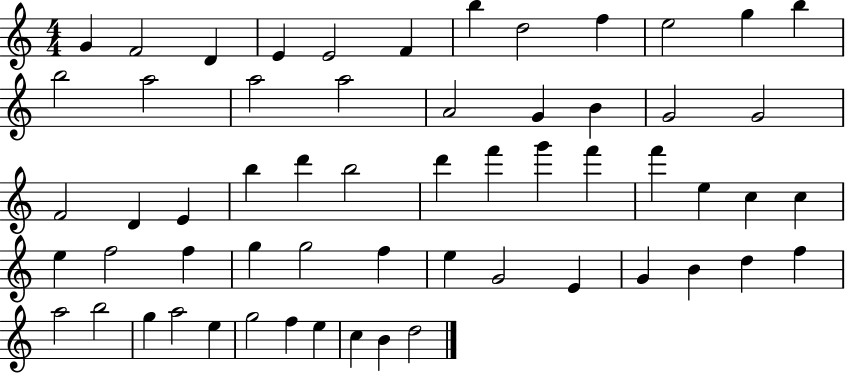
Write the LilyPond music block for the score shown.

{
  \clef treble
  \numericTimeSignature
  \time 4/4
  \key c \major
  g'4 f'2 d'4 | e'4 e'2 f'4 | b''4 d''2 f''4 | e''2 g''4 b''4 | \break b''2 a''2 | a''2 a''2 | a'2 g'4 b'4 | g'2 g'2 | \break f'2 d'4 e'4 | b''4 d'''4 b''2 | d'''4 f'''4 g'''4 f'''4 | f'''4 e''4 c''4 c''4 | \break e''4 f''2 f''4 | g''4 g''2 f''4 | e''4 g'2 e'4 | g'4 b'4 d''4 f''4 | \break a''2 b''2 | g''4 a''2 e''4 | g''2 f''4 e''4 | c''4 b'4 d''2 | \break \bar "|."
}